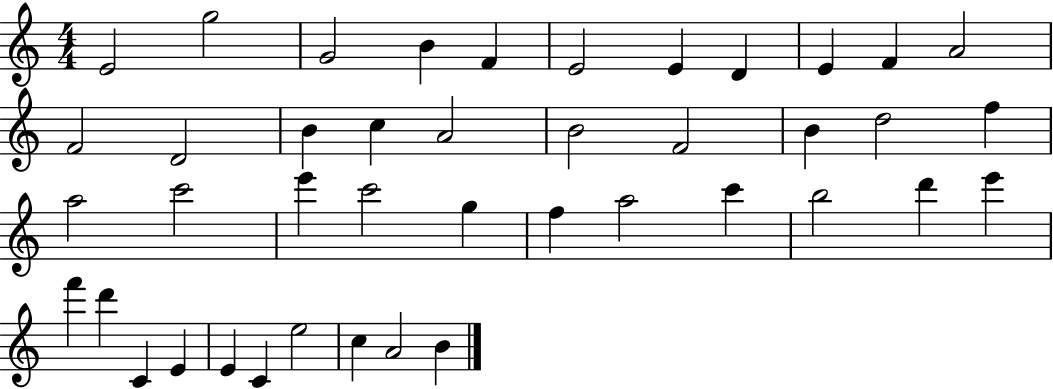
{
  \clef treble
  \numericTimeSignature
  \time 4/4
  \key c \major
  e'2 g''2 | g'2 b'4 f'4 | e'2 e'4 d'4 | e'4 f'4 a'2 | \break f'2 d'2 | b'4 c''4 a'2 | b'2 f'2 | b'4 d''2 f''4 | \break a''2 c'''2 | e'''4 c'''2 g''4 | f''4 a''2 c'''4 | b''2 d'''4 e'''4 | \break f'''4 d'''4 c'4 e'4 | e'4 c'4 e''2 | c''4 a'2 b'4 | \bar "|."
}